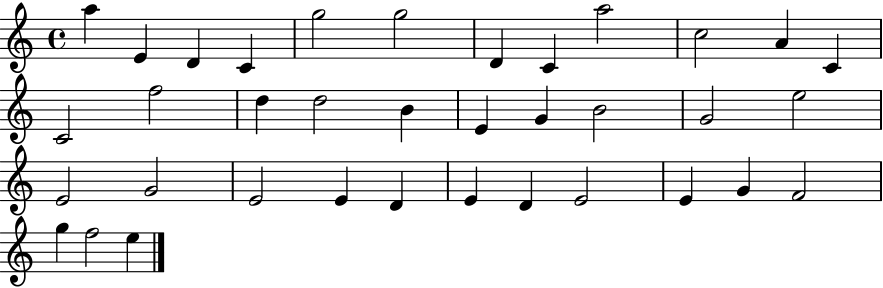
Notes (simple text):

A5/q E4/q D4/q C4/q G5/h G5/h D4/q C4/q A5/h C5/h A4/q C4/q C4/h F5/h D5/q D5/h B4/q E4/q G4/q B4/h G4/h E5/h E4/h G4/h E4/h E4/q D4/q E4/q D4/q E4/h E4/q G4/q F4/h G5/q F5/h E5/q